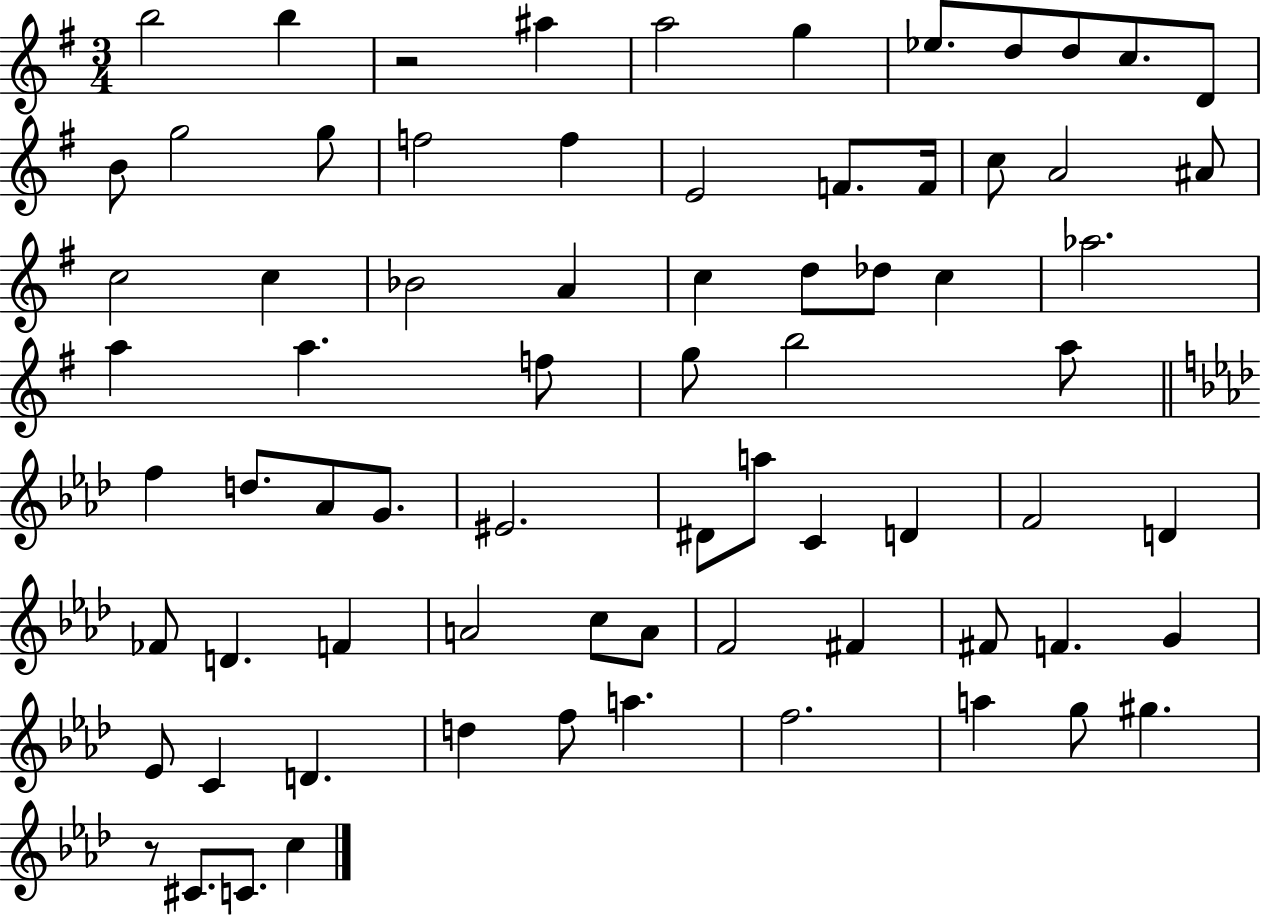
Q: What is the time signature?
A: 3/4